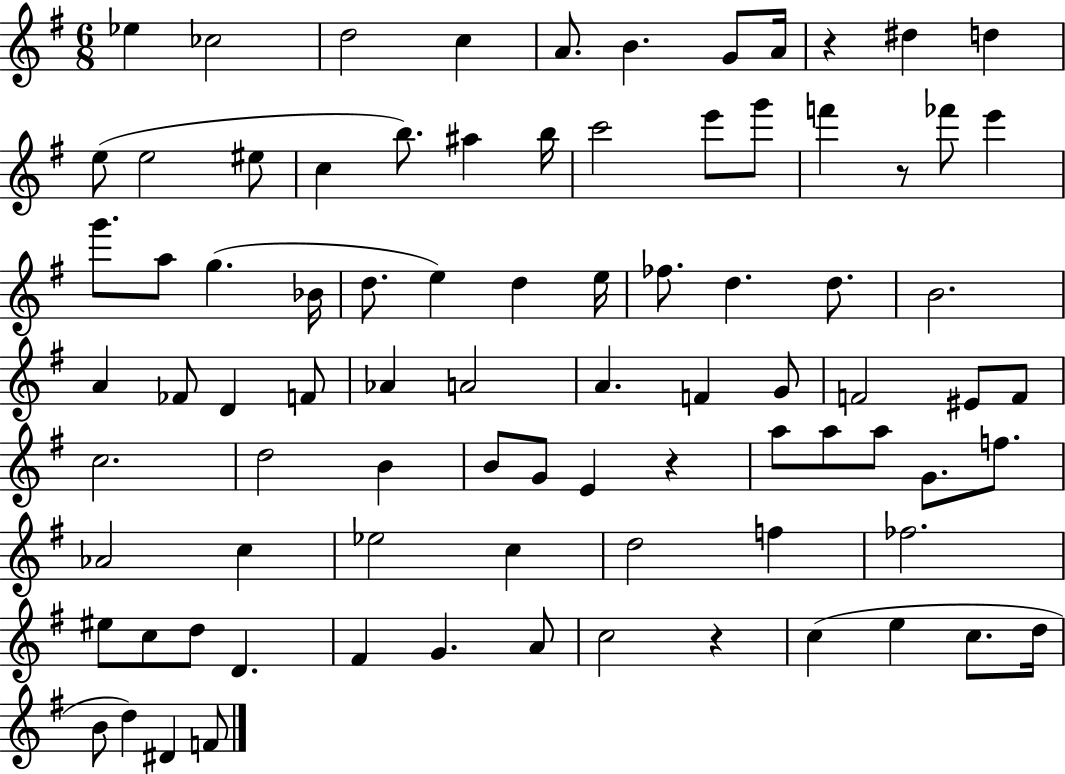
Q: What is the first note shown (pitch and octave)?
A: Eb5